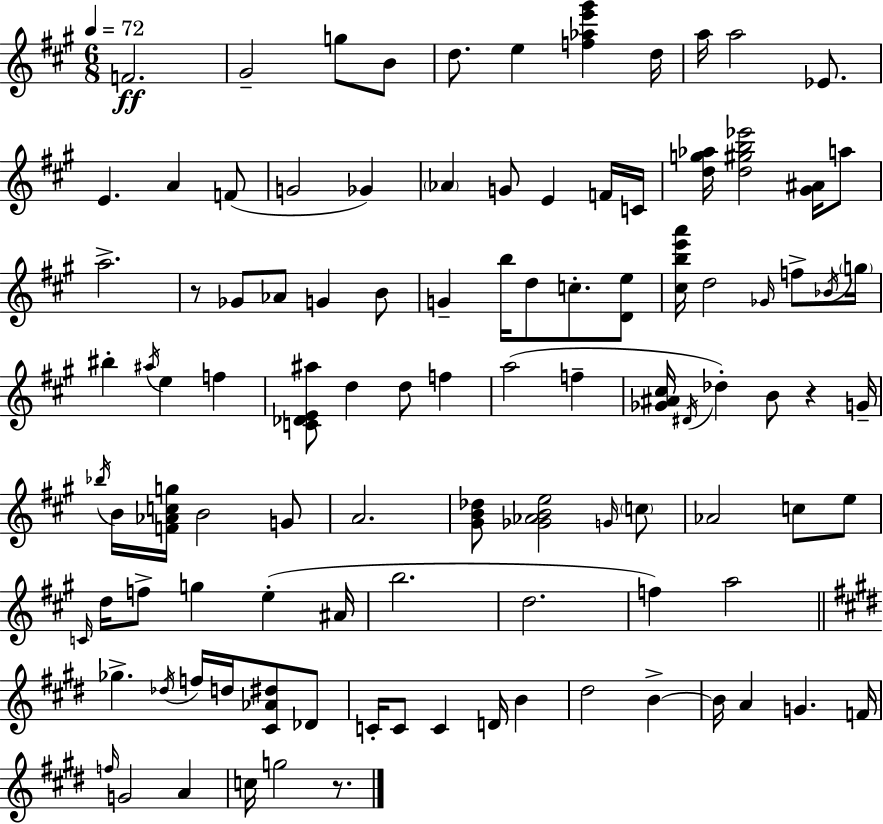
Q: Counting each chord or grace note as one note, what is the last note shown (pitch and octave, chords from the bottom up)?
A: G5